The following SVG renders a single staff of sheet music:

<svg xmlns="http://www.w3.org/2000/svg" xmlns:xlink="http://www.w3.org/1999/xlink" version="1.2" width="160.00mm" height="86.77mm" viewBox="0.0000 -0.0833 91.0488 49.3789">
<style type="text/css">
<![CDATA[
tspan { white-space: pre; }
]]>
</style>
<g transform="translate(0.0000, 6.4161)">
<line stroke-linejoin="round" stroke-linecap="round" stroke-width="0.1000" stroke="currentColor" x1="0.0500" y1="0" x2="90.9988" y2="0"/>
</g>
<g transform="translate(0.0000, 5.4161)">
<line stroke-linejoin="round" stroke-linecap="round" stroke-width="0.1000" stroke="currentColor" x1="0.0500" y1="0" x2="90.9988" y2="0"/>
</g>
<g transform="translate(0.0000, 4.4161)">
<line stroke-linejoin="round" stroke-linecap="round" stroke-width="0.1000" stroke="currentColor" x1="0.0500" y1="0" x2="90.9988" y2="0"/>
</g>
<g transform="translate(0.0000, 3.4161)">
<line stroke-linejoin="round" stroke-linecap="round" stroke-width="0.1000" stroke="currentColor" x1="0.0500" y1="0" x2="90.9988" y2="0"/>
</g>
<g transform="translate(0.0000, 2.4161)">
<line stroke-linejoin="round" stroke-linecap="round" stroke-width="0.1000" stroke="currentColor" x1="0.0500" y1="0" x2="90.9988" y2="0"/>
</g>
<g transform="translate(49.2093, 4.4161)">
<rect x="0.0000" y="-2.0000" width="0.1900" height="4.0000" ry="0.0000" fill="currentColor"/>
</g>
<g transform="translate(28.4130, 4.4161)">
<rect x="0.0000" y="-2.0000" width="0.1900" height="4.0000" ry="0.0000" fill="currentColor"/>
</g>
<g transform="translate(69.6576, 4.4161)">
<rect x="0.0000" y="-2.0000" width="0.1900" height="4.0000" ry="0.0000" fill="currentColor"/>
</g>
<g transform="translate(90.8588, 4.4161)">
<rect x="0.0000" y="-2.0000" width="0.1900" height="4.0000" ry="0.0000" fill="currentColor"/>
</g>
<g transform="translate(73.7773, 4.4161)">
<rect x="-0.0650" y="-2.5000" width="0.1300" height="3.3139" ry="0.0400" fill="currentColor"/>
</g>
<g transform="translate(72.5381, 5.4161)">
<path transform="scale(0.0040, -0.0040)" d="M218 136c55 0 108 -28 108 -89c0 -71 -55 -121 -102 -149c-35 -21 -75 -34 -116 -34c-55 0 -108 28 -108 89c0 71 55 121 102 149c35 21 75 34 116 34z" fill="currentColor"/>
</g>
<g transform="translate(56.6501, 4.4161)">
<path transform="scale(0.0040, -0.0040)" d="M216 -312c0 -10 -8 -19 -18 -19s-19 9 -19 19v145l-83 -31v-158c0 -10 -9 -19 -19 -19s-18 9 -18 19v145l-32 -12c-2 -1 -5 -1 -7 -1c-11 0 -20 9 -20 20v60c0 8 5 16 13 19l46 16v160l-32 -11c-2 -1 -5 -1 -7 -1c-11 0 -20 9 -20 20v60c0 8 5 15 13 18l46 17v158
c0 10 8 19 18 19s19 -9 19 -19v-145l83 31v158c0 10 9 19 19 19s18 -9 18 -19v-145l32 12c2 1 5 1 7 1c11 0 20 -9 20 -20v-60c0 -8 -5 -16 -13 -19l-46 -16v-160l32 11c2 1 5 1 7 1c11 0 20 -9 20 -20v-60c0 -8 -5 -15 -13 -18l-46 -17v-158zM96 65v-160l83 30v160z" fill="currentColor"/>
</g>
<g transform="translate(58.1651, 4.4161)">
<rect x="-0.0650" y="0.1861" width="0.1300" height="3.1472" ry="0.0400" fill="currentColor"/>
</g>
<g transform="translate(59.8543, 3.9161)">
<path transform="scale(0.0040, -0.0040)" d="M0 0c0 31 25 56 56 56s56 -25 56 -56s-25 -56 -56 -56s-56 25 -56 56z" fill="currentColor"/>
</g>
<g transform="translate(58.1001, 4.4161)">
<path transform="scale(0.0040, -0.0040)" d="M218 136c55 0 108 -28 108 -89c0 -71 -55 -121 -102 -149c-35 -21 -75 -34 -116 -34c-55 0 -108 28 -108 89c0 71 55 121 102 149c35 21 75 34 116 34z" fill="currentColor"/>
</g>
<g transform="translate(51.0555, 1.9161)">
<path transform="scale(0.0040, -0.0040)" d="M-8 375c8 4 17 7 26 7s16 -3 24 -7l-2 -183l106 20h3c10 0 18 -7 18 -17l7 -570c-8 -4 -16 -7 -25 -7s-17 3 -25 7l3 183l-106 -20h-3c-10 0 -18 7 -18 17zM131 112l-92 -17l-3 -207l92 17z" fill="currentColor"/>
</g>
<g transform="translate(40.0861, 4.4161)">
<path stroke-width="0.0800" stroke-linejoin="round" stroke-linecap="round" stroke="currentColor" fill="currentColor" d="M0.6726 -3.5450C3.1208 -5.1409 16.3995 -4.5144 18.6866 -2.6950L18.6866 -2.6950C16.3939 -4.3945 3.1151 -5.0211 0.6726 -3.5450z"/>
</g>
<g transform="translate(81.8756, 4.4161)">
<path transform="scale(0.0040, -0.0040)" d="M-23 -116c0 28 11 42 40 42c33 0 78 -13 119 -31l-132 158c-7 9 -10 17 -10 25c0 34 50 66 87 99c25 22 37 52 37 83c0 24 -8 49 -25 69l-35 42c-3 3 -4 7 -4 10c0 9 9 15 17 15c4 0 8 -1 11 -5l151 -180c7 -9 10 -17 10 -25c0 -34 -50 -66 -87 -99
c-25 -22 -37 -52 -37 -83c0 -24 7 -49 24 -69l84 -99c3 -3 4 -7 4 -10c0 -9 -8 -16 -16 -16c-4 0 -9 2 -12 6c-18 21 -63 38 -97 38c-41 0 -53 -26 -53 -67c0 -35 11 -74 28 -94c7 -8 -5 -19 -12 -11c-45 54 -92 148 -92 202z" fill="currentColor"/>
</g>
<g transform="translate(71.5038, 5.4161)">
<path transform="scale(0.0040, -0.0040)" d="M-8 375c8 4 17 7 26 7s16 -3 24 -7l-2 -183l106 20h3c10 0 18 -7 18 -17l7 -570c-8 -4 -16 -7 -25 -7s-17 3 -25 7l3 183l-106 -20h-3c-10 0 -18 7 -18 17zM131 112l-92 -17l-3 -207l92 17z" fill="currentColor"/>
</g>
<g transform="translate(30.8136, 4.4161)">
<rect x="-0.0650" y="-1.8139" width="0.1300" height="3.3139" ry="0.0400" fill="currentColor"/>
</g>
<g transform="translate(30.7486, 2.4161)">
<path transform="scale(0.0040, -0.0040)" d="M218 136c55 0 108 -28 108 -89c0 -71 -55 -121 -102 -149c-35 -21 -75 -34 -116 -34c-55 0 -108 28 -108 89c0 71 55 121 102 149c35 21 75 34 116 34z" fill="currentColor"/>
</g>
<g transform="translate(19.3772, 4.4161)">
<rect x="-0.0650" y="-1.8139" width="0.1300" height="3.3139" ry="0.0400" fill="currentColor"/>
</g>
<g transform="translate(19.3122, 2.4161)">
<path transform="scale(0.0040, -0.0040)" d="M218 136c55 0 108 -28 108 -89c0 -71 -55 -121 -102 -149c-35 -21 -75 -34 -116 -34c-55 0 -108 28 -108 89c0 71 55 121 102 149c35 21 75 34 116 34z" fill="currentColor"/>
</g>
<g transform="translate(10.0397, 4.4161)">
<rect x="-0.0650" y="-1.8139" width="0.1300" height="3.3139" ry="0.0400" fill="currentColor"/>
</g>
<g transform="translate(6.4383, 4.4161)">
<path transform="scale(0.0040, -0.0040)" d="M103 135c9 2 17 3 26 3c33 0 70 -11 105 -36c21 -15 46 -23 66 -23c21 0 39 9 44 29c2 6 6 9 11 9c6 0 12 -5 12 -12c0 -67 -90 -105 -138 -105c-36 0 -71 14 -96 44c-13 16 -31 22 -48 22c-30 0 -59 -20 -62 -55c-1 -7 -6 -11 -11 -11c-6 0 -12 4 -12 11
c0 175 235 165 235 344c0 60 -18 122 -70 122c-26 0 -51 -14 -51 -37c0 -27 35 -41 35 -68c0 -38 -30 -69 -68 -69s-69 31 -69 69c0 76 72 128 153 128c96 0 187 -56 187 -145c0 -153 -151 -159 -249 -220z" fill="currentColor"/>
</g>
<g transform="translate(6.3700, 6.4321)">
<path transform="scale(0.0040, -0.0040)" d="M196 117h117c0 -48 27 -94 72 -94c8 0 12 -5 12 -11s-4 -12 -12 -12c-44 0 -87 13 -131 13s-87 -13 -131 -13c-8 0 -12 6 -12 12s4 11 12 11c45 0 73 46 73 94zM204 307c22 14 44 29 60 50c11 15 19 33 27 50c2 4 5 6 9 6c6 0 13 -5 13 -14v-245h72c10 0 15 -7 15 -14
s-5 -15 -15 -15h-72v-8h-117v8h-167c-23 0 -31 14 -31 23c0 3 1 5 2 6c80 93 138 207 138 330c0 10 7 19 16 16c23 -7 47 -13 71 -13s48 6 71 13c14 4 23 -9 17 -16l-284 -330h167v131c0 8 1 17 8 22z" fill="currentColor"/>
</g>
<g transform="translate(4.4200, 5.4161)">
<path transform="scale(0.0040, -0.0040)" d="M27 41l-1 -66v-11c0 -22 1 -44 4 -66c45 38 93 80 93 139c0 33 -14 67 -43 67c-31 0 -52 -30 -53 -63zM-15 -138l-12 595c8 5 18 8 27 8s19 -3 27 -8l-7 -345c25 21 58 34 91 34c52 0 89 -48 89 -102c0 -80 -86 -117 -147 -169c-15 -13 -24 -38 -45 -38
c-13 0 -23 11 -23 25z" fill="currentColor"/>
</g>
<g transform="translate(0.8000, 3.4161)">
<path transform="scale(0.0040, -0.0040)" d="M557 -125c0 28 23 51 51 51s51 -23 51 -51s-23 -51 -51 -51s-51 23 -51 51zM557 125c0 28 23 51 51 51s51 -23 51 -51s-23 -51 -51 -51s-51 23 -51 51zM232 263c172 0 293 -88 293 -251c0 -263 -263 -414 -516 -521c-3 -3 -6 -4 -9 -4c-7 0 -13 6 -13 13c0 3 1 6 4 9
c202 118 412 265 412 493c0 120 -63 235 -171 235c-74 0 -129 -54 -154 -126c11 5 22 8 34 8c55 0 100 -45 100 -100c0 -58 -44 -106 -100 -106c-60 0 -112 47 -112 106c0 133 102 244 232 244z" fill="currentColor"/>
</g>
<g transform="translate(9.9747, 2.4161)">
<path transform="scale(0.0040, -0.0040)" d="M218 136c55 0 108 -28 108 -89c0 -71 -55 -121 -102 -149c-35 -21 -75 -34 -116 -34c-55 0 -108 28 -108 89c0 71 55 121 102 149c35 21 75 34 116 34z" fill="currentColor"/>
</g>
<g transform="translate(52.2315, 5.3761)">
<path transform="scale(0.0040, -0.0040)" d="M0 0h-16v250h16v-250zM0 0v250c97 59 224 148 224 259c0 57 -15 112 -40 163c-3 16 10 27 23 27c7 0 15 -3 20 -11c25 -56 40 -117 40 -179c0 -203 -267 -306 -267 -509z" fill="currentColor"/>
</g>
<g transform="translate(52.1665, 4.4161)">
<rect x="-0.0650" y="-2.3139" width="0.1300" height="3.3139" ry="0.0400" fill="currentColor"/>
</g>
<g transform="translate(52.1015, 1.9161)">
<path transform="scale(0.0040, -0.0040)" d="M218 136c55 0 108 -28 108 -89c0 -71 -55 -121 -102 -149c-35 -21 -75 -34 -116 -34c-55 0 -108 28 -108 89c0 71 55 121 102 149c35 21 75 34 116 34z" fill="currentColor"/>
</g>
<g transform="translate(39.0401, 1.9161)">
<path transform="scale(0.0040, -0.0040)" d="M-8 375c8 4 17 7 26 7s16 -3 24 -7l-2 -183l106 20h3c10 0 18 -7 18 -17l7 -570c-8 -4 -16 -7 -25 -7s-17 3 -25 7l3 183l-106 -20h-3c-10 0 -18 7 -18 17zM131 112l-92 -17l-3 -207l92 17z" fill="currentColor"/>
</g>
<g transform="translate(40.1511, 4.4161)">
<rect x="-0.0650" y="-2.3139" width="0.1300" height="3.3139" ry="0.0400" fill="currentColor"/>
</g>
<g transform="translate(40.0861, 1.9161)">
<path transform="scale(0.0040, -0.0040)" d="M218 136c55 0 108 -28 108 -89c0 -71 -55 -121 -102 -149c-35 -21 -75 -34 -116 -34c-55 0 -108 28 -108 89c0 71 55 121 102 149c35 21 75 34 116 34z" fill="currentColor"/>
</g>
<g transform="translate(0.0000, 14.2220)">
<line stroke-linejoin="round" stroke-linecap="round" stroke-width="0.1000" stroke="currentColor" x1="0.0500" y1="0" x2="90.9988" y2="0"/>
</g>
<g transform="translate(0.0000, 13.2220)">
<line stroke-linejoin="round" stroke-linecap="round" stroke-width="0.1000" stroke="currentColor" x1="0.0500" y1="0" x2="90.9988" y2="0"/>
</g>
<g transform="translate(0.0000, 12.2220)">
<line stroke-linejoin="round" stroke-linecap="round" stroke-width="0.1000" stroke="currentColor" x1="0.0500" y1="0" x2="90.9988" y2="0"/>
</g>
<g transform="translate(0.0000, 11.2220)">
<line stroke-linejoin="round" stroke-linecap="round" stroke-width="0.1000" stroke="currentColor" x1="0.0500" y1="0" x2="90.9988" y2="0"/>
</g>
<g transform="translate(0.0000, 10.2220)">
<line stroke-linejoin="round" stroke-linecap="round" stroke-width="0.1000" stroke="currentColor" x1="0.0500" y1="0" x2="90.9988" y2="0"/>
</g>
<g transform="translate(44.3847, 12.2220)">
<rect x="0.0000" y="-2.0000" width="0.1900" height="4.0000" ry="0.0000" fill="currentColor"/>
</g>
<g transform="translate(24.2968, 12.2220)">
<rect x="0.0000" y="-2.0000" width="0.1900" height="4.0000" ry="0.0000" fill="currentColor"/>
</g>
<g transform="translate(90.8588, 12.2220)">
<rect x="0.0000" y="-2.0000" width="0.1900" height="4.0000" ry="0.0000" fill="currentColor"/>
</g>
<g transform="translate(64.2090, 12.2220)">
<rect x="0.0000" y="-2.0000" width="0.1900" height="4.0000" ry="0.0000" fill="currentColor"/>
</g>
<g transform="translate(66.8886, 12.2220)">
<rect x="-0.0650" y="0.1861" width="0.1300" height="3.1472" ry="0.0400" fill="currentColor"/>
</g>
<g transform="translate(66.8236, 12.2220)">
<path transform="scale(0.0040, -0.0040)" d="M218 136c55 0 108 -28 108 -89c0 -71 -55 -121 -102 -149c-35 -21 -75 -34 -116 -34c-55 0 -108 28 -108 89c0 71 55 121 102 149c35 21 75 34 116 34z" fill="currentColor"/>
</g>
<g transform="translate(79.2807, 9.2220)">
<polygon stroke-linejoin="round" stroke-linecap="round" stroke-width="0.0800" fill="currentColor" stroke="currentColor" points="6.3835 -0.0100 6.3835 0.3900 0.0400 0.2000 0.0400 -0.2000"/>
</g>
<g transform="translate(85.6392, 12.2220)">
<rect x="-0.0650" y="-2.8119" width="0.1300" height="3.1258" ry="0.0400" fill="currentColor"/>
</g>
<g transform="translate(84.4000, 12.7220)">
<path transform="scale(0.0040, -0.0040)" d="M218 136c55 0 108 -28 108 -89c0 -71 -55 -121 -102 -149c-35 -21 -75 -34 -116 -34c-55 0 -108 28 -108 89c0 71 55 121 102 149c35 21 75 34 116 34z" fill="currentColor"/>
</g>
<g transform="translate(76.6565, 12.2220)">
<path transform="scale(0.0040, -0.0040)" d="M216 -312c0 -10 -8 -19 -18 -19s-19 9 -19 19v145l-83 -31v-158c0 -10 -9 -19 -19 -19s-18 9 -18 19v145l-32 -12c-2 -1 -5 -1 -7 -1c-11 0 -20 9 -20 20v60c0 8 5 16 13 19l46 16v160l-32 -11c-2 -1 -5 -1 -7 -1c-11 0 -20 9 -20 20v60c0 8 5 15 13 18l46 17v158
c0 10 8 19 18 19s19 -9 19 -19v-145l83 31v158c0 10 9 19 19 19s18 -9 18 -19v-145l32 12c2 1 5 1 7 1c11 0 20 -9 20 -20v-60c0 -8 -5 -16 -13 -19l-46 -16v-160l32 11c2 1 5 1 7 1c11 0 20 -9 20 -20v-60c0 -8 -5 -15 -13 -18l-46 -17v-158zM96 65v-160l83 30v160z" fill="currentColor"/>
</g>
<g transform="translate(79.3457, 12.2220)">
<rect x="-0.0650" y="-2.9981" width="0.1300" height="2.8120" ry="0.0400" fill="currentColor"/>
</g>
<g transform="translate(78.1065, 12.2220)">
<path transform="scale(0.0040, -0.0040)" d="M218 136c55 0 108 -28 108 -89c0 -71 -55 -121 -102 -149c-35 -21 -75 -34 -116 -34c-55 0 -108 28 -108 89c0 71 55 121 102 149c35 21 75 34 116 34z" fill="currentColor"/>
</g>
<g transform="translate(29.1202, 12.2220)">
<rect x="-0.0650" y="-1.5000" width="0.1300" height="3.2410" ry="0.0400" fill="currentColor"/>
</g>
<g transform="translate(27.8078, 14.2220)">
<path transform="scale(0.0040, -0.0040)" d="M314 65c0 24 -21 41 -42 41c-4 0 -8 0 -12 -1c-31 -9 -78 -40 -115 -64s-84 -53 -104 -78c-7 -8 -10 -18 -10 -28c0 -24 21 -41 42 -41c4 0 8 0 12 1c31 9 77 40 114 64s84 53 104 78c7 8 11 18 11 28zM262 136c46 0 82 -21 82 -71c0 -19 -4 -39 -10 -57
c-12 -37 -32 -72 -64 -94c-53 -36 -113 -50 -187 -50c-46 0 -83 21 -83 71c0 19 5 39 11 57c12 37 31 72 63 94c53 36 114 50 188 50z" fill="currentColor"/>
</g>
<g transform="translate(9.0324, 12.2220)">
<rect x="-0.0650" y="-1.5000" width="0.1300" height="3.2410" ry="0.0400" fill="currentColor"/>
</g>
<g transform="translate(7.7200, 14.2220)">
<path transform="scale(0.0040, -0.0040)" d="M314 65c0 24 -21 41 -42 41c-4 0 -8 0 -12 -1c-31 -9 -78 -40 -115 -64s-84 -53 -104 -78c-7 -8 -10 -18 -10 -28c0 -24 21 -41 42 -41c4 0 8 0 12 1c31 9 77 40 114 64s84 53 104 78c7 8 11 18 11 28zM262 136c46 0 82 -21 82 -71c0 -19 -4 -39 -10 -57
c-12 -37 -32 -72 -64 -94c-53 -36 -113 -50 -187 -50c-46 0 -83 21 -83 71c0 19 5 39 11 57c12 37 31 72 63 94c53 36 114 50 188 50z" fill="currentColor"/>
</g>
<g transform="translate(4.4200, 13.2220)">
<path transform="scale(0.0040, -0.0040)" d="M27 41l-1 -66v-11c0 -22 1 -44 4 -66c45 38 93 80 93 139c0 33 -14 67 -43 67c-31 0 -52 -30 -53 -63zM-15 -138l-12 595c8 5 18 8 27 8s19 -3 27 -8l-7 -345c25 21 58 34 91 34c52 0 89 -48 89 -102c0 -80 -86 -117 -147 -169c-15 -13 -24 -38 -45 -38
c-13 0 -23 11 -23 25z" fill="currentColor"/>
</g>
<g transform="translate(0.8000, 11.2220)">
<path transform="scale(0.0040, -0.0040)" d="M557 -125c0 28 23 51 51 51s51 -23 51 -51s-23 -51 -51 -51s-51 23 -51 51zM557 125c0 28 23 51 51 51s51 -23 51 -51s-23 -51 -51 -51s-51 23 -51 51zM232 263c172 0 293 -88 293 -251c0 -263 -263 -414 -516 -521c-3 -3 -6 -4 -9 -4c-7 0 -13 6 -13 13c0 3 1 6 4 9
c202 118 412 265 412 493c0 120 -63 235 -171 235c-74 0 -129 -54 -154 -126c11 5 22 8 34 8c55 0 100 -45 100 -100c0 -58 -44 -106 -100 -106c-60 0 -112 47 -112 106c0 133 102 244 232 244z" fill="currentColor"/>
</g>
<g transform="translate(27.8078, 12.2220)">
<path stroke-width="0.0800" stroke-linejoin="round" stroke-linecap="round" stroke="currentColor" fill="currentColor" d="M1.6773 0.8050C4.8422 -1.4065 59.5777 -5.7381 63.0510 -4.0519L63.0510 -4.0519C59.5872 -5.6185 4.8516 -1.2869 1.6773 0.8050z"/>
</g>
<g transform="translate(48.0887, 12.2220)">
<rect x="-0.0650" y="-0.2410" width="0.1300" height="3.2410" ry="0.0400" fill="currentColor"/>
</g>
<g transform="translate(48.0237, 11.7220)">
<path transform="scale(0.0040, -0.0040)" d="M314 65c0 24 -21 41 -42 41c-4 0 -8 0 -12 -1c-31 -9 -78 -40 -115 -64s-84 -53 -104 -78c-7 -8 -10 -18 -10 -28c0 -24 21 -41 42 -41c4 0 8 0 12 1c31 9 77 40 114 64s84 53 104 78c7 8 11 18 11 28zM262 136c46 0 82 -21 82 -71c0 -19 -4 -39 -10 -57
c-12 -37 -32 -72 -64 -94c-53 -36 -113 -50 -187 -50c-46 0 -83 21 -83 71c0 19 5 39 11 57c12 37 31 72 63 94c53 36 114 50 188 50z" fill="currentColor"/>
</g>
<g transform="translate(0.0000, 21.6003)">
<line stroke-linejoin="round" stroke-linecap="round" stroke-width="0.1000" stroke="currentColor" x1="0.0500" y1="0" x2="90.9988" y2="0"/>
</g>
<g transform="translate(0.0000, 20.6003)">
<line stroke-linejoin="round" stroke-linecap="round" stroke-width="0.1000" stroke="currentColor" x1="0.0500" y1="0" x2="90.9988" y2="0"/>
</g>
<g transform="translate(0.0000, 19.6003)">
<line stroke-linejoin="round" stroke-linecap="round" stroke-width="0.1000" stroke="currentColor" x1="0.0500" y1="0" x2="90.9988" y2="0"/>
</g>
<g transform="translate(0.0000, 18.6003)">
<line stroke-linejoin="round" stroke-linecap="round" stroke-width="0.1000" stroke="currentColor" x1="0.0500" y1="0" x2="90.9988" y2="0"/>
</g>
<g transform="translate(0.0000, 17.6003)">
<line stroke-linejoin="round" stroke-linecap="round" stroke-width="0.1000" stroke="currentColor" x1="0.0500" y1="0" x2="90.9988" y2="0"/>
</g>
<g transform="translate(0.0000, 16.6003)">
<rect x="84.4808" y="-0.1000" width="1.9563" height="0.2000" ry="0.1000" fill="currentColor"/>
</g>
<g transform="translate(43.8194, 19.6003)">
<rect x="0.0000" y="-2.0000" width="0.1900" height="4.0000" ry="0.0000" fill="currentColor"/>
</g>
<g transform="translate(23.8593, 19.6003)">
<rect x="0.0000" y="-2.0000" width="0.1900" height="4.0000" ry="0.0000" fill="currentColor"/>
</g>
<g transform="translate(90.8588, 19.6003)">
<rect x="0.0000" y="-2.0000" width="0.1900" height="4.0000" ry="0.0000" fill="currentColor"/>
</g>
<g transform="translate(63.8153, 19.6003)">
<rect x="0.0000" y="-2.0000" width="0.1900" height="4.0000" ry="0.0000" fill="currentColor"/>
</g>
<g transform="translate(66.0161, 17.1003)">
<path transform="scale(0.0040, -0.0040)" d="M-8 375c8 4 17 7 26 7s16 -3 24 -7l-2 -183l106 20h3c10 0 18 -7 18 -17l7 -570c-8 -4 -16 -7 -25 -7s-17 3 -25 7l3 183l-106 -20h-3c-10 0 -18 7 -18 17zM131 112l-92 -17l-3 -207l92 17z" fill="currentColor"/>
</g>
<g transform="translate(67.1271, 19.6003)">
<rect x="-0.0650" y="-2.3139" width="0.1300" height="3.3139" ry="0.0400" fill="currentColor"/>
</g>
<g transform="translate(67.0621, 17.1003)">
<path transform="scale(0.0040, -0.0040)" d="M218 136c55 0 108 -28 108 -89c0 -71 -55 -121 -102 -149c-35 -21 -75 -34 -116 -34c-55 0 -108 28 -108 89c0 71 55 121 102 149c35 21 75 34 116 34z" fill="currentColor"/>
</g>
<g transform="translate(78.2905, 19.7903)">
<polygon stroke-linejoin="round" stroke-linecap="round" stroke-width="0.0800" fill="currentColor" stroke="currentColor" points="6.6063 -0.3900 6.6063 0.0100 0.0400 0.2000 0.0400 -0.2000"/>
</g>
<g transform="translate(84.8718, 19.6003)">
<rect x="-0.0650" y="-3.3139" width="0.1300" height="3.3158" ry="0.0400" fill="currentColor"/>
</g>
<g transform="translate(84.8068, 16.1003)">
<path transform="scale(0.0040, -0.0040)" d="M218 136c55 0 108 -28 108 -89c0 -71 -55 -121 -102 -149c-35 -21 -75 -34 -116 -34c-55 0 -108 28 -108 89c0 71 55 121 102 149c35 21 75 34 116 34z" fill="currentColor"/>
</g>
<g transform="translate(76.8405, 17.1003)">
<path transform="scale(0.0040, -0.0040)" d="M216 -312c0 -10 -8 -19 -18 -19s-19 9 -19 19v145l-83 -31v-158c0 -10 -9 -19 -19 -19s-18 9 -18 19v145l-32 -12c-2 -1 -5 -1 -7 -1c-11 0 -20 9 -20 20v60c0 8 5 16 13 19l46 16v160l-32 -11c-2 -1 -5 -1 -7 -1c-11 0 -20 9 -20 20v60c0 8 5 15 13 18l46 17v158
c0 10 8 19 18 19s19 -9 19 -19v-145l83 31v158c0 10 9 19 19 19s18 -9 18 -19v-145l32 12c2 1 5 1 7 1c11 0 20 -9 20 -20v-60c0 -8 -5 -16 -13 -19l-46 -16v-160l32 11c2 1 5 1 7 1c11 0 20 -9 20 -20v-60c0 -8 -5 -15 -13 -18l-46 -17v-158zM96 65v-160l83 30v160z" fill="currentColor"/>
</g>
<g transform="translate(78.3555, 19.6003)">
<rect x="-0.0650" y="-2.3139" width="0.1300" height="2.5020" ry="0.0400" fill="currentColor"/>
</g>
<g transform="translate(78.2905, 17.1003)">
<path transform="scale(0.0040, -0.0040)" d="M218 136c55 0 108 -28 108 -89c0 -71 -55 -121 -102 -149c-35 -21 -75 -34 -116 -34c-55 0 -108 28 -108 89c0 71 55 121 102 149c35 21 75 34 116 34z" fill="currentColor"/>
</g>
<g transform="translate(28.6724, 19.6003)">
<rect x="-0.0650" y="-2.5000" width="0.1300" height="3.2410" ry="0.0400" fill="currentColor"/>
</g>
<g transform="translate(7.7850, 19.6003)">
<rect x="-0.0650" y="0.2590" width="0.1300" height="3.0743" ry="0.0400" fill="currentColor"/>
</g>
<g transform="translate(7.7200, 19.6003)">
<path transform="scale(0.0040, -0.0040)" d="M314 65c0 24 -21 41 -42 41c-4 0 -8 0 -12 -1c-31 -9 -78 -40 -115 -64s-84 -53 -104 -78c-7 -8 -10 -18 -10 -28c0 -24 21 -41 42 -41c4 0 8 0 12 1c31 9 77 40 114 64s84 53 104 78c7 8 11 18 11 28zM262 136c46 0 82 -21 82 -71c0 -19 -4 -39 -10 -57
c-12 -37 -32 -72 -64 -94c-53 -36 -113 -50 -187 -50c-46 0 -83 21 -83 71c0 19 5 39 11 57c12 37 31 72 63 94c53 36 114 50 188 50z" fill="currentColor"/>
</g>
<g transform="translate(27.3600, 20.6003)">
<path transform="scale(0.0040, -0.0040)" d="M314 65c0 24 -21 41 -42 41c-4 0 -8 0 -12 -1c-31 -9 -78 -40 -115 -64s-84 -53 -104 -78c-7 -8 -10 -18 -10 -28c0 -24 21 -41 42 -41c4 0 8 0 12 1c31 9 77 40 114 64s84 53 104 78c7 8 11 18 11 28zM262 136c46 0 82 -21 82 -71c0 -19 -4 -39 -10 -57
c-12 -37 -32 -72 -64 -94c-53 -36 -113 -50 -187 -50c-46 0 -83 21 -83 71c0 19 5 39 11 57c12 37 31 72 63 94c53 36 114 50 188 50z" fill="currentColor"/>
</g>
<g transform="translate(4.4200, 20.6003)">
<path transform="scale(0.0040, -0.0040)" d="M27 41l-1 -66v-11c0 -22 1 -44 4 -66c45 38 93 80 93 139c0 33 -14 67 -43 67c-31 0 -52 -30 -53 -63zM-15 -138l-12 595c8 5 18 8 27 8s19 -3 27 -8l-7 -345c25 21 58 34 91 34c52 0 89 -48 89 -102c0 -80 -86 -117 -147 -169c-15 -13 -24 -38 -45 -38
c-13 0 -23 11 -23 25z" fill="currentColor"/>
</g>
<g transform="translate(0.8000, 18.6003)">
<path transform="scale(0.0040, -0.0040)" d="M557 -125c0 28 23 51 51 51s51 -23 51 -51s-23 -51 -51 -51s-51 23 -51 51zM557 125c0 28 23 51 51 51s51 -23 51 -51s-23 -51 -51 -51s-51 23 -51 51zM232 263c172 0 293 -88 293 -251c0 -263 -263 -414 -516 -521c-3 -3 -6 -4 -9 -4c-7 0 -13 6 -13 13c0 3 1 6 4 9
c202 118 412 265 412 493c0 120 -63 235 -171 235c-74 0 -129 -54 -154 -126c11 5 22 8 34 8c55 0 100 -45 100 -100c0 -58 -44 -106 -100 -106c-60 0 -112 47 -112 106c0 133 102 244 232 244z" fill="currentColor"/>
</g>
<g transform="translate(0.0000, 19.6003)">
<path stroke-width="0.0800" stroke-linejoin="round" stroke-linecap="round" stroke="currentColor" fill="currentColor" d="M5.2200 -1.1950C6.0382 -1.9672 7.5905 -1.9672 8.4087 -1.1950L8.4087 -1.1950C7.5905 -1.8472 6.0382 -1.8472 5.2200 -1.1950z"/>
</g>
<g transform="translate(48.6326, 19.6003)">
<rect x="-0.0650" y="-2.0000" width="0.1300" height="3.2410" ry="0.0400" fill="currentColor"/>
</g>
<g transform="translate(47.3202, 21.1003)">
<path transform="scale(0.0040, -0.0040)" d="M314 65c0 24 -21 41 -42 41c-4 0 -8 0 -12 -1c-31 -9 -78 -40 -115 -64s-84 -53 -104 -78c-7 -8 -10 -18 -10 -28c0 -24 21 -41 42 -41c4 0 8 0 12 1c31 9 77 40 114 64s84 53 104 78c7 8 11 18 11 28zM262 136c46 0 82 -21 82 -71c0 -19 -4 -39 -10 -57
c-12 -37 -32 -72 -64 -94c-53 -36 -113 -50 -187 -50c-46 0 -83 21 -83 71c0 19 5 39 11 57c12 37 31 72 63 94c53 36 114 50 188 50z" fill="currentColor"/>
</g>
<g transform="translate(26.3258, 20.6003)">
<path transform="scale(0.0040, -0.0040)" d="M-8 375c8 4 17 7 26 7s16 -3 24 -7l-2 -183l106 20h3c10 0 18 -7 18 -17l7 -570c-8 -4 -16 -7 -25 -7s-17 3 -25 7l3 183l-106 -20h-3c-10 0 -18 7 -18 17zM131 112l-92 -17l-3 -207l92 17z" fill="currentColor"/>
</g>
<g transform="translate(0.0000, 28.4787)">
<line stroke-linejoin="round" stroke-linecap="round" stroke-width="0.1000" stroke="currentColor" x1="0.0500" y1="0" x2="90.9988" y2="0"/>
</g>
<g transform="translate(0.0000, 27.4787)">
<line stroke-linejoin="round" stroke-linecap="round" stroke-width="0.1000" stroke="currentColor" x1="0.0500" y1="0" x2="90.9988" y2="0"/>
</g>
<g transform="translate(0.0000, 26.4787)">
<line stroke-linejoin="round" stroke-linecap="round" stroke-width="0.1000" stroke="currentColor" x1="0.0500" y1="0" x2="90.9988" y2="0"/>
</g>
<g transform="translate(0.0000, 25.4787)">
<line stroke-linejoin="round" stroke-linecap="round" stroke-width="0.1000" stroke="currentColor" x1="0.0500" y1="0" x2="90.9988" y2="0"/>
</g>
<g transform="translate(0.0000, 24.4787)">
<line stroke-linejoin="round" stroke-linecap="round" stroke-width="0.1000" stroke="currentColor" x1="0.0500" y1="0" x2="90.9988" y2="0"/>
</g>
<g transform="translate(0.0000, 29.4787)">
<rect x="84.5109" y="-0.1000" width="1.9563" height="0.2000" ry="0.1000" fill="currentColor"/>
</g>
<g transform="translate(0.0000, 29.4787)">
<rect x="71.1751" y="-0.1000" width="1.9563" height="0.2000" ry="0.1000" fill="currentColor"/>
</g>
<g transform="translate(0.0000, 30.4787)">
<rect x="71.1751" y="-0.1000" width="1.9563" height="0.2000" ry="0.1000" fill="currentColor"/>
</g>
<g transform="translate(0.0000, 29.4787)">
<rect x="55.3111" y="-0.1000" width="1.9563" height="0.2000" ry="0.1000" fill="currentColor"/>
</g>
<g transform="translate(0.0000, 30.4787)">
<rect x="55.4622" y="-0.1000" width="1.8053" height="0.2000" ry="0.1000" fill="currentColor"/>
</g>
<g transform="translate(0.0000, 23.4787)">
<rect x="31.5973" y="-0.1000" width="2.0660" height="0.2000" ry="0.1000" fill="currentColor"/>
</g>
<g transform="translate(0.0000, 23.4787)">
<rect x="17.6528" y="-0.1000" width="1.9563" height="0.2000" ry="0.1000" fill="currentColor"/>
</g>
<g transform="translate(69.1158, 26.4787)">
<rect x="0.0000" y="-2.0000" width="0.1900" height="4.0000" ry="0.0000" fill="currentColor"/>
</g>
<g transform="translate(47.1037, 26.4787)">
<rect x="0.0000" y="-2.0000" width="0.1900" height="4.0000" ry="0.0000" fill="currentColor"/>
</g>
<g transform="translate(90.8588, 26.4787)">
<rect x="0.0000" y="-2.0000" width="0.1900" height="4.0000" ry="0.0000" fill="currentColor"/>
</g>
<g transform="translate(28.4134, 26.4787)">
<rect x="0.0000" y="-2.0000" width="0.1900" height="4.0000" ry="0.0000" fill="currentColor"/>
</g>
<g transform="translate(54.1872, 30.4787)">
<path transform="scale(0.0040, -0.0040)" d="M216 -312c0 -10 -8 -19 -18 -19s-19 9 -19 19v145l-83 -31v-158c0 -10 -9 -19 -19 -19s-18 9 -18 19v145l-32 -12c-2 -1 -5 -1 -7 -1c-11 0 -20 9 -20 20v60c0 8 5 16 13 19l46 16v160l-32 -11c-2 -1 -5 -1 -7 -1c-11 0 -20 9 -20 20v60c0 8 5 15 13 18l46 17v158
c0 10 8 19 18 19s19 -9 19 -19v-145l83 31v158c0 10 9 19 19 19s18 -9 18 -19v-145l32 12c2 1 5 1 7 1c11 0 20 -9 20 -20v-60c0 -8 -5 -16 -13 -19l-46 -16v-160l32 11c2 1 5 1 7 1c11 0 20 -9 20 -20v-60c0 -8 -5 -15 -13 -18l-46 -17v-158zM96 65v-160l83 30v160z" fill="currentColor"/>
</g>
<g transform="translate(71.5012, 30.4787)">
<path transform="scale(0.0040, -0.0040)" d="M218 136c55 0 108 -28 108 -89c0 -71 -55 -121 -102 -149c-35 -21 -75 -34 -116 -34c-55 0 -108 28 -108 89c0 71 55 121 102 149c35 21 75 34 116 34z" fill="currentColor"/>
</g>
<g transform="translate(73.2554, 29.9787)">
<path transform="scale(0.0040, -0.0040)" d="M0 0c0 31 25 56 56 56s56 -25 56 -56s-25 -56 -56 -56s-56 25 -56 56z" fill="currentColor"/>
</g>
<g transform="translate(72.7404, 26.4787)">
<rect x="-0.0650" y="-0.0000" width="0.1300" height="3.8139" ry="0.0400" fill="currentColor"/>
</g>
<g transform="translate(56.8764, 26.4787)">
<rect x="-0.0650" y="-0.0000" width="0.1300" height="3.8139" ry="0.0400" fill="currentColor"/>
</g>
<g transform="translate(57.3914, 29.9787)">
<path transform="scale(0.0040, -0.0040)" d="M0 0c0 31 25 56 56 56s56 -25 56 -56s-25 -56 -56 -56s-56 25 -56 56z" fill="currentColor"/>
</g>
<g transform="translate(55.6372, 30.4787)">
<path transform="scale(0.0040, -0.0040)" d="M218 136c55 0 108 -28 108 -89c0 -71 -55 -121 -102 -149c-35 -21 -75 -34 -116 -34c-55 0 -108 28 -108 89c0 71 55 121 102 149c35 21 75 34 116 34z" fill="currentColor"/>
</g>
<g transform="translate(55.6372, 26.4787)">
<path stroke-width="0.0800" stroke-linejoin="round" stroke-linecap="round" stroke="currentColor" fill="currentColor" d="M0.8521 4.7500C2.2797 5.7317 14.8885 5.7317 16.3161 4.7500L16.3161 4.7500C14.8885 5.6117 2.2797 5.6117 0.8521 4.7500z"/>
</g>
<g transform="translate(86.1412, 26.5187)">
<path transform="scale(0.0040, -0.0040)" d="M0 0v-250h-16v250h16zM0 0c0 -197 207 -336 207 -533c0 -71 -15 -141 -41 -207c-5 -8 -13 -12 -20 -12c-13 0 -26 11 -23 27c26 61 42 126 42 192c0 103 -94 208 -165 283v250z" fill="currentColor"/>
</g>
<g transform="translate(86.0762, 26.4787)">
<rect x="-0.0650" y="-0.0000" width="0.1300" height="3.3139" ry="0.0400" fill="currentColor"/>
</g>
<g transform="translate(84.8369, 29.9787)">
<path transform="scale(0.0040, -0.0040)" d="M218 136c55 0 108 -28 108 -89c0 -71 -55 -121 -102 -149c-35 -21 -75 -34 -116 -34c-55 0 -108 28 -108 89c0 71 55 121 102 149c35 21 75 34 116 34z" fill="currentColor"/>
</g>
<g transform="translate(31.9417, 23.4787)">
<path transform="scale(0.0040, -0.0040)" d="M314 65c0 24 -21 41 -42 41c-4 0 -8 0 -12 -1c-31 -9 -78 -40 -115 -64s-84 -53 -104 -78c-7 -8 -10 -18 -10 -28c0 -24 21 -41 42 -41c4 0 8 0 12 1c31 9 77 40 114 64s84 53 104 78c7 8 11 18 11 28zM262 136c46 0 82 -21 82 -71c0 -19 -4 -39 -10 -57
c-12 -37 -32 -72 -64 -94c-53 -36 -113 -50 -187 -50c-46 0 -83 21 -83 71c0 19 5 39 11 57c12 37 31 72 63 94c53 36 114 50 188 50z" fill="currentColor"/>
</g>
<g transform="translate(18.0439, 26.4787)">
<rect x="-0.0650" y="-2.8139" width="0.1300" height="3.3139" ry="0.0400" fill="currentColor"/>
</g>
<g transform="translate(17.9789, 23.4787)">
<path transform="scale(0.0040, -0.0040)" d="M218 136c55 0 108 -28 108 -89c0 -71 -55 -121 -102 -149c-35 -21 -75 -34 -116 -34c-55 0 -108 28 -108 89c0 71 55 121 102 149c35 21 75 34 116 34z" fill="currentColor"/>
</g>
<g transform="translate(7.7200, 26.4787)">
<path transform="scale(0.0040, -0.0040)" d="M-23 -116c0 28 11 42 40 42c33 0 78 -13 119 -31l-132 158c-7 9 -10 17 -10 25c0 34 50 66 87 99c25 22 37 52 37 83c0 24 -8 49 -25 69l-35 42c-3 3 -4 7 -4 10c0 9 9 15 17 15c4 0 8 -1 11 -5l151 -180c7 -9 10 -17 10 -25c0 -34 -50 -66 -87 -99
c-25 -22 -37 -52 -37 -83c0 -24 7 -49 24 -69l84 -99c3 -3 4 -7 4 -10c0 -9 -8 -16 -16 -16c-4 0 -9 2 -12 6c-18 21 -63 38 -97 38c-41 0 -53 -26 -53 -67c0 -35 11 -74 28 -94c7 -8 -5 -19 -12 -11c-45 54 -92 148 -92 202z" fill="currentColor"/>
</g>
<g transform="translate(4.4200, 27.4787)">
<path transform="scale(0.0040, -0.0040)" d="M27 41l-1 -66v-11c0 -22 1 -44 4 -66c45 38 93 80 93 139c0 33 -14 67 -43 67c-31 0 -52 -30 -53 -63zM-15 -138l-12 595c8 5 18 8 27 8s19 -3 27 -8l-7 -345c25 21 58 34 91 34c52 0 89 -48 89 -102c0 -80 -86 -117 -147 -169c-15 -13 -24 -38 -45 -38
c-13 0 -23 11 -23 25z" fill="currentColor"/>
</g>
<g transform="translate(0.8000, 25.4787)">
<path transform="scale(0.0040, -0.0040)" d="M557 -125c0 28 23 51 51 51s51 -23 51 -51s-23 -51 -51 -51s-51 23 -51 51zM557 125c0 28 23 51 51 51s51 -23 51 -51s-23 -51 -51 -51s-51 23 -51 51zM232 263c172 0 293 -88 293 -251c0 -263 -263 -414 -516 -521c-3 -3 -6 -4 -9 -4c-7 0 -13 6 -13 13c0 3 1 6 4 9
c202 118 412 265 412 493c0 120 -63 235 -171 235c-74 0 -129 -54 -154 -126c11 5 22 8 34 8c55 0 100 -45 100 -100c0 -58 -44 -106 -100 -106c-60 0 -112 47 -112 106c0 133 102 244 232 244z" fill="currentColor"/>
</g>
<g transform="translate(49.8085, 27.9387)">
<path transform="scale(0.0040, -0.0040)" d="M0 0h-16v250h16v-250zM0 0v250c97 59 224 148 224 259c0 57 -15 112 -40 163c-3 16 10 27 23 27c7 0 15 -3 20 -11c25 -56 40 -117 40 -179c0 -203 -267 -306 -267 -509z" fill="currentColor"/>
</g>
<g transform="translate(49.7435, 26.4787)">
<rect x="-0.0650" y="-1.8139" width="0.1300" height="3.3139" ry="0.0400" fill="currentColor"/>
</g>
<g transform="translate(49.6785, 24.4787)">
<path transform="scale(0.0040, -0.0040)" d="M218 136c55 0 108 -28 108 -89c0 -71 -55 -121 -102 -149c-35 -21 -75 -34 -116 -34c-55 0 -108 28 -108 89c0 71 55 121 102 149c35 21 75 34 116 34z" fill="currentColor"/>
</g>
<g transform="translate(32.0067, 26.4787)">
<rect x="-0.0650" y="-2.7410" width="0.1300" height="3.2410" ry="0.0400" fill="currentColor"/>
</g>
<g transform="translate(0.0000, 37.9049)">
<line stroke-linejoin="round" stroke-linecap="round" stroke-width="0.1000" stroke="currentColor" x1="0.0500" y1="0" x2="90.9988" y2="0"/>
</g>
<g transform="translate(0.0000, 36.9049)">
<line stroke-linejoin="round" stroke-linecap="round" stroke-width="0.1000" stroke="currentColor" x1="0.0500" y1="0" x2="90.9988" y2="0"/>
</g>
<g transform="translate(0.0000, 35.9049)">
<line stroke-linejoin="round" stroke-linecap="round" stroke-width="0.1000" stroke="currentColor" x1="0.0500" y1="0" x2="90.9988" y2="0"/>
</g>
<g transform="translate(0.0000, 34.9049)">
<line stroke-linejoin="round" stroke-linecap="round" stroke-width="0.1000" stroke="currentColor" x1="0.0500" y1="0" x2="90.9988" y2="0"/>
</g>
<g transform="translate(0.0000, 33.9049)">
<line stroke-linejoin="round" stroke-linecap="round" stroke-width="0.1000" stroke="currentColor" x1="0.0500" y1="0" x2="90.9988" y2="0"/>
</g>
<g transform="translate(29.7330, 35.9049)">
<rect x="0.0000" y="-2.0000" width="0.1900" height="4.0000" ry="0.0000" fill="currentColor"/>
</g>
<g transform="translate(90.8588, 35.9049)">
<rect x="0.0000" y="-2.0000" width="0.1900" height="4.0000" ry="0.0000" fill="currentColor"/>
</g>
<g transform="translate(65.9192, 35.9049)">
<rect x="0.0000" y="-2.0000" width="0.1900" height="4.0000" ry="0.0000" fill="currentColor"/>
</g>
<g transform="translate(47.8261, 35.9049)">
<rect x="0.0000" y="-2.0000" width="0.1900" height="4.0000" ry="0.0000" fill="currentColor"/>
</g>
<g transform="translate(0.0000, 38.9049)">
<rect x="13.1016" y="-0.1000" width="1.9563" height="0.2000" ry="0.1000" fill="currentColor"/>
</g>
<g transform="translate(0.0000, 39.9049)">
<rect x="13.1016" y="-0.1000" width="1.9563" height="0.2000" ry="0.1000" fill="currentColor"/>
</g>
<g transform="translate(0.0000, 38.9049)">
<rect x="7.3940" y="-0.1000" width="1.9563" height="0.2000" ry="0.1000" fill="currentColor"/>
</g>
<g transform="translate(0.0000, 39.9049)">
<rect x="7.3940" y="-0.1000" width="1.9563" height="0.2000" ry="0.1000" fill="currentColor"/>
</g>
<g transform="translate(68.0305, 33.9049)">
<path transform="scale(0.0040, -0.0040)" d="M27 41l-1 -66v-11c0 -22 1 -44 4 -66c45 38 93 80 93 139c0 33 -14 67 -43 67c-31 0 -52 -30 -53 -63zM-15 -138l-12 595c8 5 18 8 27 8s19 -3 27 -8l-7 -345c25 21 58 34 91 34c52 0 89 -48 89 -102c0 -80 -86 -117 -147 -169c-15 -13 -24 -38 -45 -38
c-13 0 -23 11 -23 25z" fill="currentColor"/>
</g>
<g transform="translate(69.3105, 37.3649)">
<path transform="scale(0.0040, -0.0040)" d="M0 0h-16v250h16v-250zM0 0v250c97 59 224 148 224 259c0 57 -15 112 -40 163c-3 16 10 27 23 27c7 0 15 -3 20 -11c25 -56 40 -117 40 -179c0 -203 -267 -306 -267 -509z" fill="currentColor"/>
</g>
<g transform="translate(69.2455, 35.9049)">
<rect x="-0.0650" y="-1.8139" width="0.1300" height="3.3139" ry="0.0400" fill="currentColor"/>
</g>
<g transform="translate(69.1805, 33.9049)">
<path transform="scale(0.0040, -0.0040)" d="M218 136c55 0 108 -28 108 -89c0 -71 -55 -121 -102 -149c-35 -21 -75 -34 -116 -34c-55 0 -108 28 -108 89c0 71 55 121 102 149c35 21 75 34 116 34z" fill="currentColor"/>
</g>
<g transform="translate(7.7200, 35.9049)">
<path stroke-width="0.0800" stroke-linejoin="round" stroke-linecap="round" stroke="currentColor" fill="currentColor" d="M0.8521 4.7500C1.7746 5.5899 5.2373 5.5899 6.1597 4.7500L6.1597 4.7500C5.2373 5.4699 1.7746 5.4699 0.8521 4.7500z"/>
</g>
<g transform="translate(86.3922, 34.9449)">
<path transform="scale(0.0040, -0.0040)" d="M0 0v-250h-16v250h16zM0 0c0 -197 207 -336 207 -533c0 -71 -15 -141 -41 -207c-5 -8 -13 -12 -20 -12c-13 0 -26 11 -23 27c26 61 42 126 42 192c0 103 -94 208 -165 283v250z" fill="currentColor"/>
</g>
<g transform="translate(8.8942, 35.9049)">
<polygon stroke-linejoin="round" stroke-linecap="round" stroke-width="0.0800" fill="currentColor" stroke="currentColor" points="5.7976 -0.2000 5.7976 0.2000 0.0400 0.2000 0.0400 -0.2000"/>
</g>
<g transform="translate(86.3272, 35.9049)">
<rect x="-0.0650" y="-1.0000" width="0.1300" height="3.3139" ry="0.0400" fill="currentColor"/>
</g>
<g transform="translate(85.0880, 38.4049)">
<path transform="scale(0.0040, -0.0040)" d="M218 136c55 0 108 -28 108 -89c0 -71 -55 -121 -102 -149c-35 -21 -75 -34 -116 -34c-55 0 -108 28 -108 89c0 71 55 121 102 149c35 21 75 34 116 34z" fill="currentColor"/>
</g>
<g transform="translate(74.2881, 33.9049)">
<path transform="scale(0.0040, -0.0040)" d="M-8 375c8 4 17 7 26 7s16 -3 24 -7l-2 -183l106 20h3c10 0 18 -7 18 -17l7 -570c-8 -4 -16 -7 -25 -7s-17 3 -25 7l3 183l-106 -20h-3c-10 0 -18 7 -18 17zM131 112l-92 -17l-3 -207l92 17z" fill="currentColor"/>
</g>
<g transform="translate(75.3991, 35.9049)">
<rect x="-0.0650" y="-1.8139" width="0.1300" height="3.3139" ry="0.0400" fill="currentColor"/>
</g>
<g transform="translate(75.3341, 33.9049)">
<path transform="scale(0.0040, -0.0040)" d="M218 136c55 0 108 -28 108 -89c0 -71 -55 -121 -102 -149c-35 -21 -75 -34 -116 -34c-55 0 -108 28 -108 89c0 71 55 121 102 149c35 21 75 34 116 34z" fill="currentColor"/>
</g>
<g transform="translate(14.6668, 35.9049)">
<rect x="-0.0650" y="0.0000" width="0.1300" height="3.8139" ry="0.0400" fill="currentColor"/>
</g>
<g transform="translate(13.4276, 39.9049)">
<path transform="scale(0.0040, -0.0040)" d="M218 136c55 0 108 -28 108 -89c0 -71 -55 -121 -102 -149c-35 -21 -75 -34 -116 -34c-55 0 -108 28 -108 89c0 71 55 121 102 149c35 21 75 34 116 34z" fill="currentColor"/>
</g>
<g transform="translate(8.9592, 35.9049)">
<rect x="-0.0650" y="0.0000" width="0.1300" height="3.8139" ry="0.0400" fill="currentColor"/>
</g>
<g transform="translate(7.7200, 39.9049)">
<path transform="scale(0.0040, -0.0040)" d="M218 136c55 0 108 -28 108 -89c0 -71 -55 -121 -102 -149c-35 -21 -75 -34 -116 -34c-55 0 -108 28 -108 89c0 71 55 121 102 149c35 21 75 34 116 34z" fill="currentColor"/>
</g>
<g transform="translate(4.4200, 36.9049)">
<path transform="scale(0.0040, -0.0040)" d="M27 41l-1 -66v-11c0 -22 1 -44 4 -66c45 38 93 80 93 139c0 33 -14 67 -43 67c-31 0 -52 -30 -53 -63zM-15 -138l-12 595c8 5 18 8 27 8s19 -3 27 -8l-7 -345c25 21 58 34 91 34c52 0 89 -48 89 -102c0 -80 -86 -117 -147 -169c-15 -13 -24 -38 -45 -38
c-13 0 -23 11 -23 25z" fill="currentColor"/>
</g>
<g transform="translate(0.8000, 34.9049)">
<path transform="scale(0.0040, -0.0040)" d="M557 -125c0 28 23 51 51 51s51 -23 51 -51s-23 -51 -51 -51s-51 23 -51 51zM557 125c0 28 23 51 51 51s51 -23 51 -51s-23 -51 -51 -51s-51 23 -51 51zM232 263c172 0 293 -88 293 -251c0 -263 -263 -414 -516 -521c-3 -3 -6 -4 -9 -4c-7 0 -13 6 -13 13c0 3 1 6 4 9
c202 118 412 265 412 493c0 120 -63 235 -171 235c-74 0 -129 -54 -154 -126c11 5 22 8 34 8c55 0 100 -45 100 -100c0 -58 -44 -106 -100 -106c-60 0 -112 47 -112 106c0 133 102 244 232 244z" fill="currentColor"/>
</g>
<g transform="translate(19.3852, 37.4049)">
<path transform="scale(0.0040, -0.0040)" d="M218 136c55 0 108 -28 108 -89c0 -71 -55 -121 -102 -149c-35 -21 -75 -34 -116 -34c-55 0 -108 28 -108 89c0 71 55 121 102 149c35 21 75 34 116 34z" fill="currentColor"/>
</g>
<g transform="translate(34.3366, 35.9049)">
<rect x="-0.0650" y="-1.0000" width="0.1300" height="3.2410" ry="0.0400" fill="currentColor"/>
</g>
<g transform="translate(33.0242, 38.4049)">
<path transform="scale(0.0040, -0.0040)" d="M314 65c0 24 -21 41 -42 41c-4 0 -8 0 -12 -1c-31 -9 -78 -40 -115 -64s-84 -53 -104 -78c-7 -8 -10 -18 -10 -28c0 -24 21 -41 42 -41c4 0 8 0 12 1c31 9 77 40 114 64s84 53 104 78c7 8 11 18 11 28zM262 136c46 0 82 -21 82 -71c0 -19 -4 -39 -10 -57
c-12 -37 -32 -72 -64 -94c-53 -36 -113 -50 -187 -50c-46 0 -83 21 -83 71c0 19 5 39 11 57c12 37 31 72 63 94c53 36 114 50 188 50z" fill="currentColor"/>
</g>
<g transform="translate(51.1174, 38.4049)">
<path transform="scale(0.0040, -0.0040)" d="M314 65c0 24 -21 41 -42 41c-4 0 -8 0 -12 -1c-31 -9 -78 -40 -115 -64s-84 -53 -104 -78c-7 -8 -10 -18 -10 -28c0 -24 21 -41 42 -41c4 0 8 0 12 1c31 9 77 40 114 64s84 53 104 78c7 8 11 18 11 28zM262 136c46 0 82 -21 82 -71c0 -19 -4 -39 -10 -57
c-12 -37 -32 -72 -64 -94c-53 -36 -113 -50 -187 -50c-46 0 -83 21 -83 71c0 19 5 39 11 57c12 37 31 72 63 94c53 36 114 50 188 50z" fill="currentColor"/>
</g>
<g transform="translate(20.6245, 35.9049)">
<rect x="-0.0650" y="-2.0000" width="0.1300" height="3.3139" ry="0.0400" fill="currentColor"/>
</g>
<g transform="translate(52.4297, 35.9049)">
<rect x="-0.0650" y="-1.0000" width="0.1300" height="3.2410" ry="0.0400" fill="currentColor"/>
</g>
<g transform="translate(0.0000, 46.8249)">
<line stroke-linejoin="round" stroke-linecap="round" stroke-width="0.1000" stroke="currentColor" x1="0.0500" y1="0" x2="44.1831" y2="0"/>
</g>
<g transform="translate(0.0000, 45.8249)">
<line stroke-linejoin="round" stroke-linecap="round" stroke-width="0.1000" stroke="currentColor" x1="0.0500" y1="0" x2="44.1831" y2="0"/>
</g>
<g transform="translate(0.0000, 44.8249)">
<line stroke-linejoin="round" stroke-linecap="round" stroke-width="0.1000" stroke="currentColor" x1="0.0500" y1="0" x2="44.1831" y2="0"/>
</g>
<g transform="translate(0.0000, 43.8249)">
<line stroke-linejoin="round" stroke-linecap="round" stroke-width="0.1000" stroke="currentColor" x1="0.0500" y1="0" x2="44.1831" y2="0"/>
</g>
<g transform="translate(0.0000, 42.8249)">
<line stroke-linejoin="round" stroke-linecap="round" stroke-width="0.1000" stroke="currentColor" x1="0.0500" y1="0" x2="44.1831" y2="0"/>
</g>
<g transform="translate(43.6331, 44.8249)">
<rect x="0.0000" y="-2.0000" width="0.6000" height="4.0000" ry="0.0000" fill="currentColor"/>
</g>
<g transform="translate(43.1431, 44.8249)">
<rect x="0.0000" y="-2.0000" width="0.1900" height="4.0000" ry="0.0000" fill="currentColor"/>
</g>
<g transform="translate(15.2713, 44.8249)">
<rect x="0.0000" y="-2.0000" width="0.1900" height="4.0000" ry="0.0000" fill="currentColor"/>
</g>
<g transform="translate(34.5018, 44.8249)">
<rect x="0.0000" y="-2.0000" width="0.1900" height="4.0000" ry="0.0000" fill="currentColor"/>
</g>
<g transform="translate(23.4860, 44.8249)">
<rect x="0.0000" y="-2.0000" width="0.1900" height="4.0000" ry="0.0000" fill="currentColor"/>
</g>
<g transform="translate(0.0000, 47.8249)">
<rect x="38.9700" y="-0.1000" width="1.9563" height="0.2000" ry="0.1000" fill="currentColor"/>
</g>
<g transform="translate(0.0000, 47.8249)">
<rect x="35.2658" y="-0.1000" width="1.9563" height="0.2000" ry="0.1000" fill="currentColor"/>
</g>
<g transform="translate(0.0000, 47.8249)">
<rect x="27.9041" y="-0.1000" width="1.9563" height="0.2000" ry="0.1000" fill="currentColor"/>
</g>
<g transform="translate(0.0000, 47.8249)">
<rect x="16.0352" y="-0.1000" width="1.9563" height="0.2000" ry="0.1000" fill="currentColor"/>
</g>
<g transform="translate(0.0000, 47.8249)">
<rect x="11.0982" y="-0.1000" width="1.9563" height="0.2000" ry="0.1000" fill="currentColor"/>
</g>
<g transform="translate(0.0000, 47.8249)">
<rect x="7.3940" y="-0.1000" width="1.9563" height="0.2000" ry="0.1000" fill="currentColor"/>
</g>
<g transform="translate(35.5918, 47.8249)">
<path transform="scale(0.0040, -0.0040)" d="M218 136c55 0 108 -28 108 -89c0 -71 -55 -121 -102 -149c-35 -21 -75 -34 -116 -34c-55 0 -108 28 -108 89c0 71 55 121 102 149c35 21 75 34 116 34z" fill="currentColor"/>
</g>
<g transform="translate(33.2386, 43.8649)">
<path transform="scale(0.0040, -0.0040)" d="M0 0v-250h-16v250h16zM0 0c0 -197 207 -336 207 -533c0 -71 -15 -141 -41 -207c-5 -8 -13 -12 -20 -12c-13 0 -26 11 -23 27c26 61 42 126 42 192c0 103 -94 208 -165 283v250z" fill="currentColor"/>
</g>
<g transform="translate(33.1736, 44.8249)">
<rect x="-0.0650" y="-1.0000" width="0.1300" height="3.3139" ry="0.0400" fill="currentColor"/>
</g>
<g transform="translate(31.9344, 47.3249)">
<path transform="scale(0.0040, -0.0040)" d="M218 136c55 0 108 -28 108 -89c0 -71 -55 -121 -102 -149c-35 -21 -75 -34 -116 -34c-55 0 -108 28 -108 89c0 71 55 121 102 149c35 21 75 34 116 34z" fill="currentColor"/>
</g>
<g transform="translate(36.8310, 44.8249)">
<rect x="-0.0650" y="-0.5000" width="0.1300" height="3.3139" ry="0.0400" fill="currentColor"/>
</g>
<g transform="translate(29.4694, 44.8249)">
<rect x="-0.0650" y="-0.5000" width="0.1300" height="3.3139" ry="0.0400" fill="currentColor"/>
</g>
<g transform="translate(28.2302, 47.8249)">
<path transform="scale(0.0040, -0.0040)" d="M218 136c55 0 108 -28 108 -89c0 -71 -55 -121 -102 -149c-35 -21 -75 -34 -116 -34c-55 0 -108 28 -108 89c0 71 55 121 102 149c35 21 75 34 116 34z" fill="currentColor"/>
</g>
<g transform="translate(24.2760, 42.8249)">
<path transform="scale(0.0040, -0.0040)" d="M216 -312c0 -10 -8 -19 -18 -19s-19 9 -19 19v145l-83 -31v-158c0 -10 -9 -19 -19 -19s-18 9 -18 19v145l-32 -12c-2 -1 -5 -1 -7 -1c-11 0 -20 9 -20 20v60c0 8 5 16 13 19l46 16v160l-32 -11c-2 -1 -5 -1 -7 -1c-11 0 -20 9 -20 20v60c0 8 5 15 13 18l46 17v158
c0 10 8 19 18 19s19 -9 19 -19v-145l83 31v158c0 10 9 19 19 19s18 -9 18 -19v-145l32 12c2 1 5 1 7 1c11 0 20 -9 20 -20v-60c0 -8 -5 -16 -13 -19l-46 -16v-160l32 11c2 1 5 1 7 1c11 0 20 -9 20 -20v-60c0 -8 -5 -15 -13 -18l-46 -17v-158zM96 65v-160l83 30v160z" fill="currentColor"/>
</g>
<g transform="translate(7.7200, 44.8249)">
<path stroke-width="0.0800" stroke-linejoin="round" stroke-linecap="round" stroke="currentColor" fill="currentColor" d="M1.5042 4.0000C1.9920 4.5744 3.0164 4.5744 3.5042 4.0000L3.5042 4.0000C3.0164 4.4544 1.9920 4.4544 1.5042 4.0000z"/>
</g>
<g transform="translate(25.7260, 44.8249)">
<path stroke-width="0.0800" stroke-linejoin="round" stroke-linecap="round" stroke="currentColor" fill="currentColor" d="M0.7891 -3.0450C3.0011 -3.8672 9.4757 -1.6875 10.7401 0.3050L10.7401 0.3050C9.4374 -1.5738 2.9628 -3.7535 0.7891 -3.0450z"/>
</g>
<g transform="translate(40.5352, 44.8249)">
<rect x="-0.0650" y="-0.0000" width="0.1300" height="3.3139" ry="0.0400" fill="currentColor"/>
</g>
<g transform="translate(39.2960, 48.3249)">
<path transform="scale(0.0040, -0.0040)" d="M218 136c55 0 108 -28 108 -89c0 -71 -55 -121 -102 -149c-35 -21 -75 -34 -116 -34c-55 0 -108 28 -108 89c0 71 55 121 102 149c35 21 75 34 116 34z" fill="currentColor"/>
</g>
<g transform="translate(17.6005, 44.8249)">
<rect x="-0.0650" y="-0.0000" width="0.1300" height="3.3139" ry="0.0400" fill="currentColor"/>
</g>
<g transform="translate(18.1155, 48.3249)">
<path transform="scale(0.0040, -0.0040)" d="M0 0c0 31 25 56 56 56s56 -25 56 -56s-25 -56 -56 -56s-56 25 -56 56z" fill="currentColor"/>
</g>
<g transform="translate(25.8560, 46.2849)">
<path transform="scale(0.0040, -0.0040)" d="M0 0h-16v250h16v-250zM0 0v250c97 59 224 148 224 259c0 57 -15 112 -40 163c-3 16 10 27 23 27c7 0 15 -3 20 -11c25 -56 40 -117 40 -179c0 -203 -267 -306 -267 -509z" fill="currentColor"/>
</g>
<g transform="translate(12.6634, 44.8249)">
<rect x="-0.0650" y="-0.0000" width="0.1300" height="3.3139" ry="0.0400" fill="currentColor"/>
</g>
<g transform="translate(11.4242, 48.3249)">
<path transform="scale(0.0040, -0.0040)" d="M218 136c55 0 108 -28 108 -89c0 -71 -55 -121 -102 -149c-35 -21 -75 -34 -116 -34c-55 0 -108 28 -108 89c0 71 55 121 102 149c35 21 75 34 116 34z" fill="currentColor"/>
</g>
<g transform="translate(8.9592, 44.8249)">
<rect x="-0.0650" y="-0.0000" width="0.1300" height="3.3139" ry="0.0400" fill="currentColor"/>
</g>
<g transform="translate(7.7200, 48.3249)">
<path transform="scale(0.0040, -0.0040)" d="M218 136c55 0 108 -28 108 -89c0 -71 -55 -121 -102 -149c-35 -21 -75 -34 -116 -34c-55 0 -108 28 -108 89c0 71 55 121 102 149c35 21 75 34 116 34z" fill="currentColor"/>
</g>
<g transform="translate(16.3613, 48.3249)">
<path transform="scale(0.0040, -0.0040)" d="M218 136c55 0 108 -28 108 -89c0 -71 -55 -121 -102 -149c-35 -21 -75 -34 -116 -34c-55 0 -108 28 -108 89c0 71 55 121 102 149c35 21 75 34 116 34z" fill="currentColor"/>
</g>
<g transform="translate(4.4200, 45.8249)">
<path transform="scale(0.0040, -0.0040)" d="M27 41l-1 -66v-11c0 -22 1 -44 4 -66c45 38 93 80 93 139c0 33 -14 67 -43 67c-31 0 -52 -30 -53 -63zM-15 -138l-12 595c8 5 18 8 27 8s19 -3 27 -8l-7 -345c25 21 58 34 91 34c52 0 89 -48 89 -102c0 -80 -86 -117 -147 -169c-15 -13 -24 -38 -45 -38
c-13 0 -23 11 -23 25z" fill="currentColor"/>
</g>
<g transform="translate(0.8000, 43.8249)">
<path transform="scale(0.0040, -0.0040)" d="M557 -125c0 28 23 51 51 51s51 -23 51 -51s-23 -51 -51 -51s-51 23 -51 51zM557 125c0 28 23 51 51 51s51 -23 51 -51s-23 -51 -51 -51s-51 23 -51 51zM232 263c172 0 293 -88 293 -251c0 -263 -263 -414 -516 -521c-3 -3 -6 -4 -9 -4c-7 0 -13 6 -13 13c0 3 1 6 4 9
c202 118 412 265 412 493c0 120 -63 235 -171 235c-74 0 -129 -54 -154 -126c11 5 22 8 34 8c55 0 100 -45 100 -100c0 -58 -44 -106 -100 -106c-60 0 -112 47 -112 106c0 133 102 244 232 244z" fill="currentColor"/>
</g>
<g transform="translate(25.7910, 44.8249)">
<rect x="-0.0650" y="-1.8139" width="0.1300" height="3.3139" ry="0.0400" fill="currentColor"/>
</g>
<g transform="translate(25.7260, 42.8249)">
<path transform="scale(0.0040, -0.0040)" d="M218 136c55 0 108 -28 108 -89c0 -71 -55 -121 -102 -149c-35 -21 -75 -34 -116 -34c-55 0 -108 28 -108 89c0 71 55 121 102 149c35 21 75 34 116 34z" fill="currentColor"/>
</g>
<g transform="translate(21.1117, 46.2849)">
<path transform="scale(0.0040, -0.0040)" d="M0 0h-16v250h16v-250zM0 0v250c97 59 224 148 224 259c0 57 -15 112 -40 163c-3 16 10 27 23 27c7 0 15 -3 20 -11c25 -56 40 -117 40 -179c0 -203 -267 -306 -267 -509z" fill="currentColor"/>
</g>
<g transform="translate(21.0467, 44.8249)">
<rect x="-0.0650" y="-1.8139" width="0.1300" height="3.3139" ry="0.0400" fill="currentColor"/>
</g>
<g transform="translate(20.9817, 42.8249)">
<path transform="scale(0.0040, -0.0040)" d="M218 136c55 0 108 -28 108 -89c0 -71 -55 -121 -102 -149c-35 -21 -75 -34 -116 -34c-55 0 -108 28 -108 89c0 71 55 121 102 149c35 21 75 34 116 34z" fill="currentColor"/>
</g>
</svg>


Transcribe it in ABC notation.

X:1
T:
M:2/4
L:1/8
K:F clef=bass
A,2 A,2 | A,2 (=B,2 | =B, ^D,3) | =B,,2 z2 |
G,,4 | (G,,4 | E,4 | D,2 ^D, C, |
D,4) | =B,,4 | A,,4 | =B,2 ^B, D |
z2 C2 | C4 | A, ^C,,3- | ^C,,3 D,, |
C,,- C,, A,,2 | F,,4 | F,,4 | _A, =A,2 F,, |
D,,2- D,,2 | D,,3 A, | (^A, E,,2 F,, | E,,2) D,,2 |]